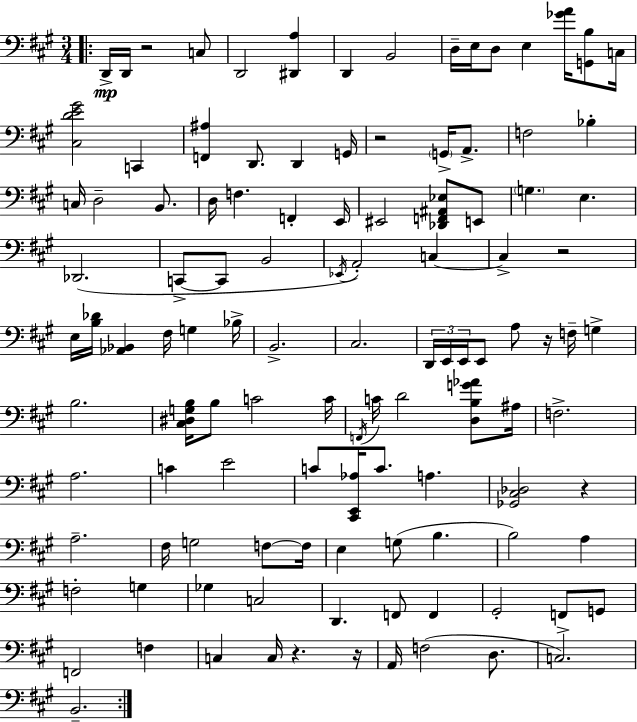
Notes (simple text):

D2/s D2/s R/h C3/e D2/h [D#2,A3]/q D2/q B2/h D3/s E3/s D3/e E3/q [Gb4,A4]/s [G2,B3]/e C3/s [C#3,D4,E4,G#4]/h C2/q [F2,A#3]/q D2/e. D2/q G2/s R/h G2/s A2/e. F3/h Bb3/q C3/s D3/h B2/e. D3/s F3/q. F2/q E2/s E#2/h [Db2,F2,A#2,Eb3]/e E2/e G3/q. E3/q. Db2/h. C2/e C2/e B2/h {Eb2/s} A2/h C3/q C3/q R/h E3/s [B3,Db4]/s [Ab2,Bb2]/q F#3/s G3/q Bb3/s B2/h. C#3/h. 3(D2/s E2/s E2/s) E2/e A3/e R/s F3/s G3/q B3/h. [C#3,D#3,G3,B3]/s B3/e C4/h C4/s {F2/s} C4/s D4/h [D3,B3,G4,Ab4]/e A#3/s F3/h. A3/h. C4/q E4/h C4/e [C#2,E2,Ab3]/s C4/e. A3/q. [Gb2,C#3,Db3]/h R/q A3/h. F#3/s G3/h F3/e F3/s E3/q G3/e B3/q. B3/h A3/q F3/h G3/q Gb3/q C3/h D2/q. F2/e F2/q G#2/h F2/e G2/e F2/h F3/q C3/q C3/s R/q. R/s A2/s F3/h D3/e. C3/h. B2/h.